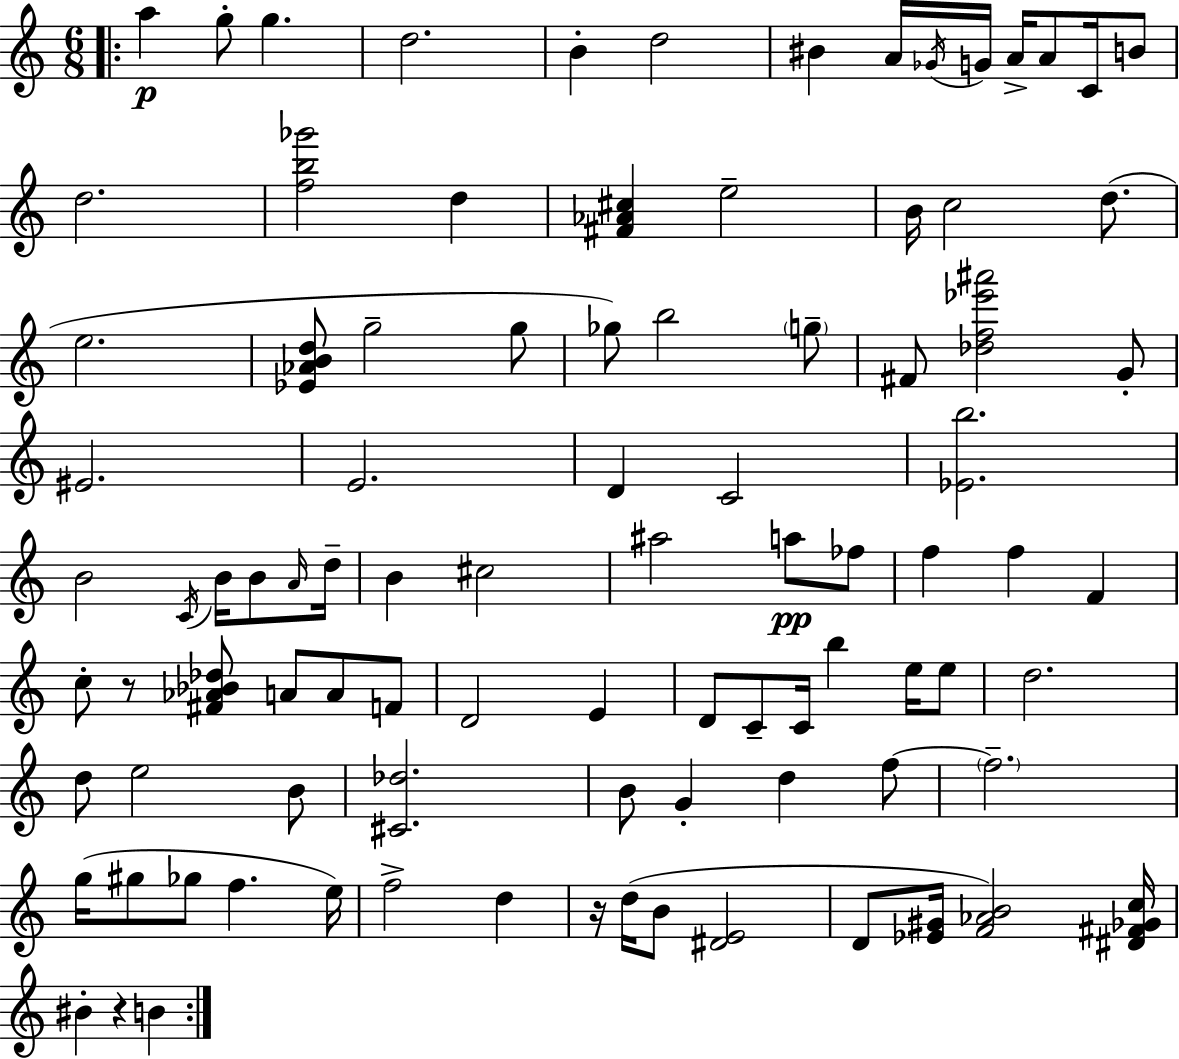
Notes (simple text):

A5/q G5/e G5/q. D5/h. B4/q D5/h B#4/q A4/s {Gb4/s} G4/s A4/s A4/e C4/s B4/e D5/h. [F5,B5,Gb6]/h D5/q [F#4,Ab4,C#5]/q E5/h B4/s C5/h D5/e. E5/h. [Eb4,Ab4,B4,D5]/e G5/h G5/e Gb5/e B5/h G5/e F#4/e [Db5,F5,Eb6,A#6]/h G4/e E#4/h. E4/h. D4/q C4/h [Eb4,B5]/h. B4/h {C4/s} B4/s B4/e {A4/s} D5/s B4/q C#5/h A#5/h A5/e Fb5/e F5/q F5/q F4/q C5/e R/e [F#4,Ab4,Bb4,Db5]/e A4/e A4/e F4/e D4/h E4/q D4/e C4/e C4/s B5/q E5/s E5/e D5/h. D5/e E5/h B4/e [C#4,Db5]/h. B4/e G4/q D5/q F5/e F5/h. G5/s G#5/e Gb5/e F5/q. E5/s F5/h D5/q R/s D5/s B4/e [D#4,E4]/h D4/e [Eb4,G#4]/s [F4,Ab4,B4]/h [D#4,F#4,Gb4,C5]/s B#4/q R/q B4/q